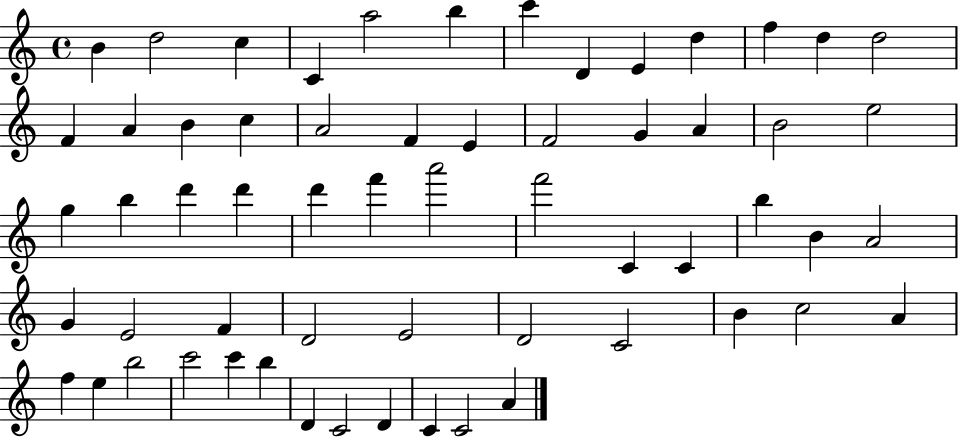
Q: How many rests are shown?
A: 0